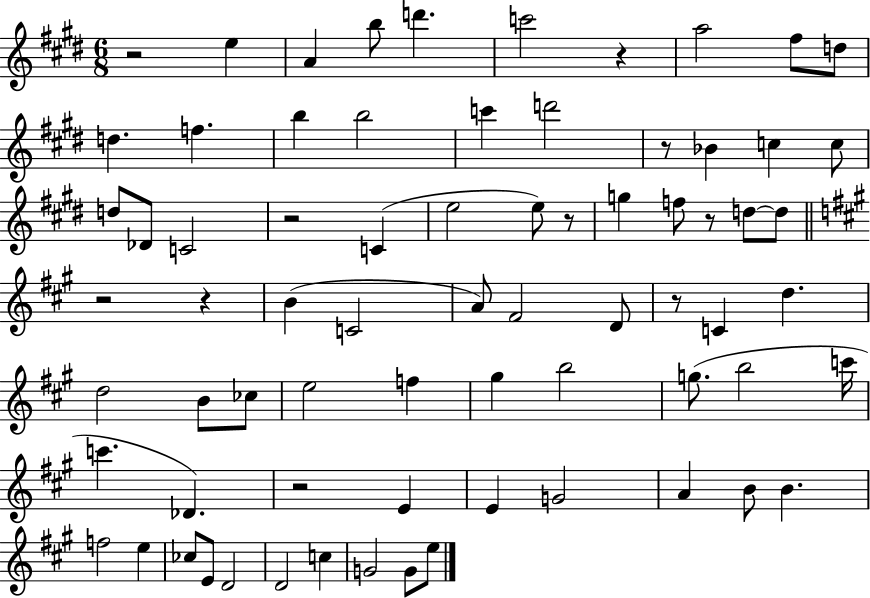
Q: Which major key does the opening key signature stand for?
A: E major